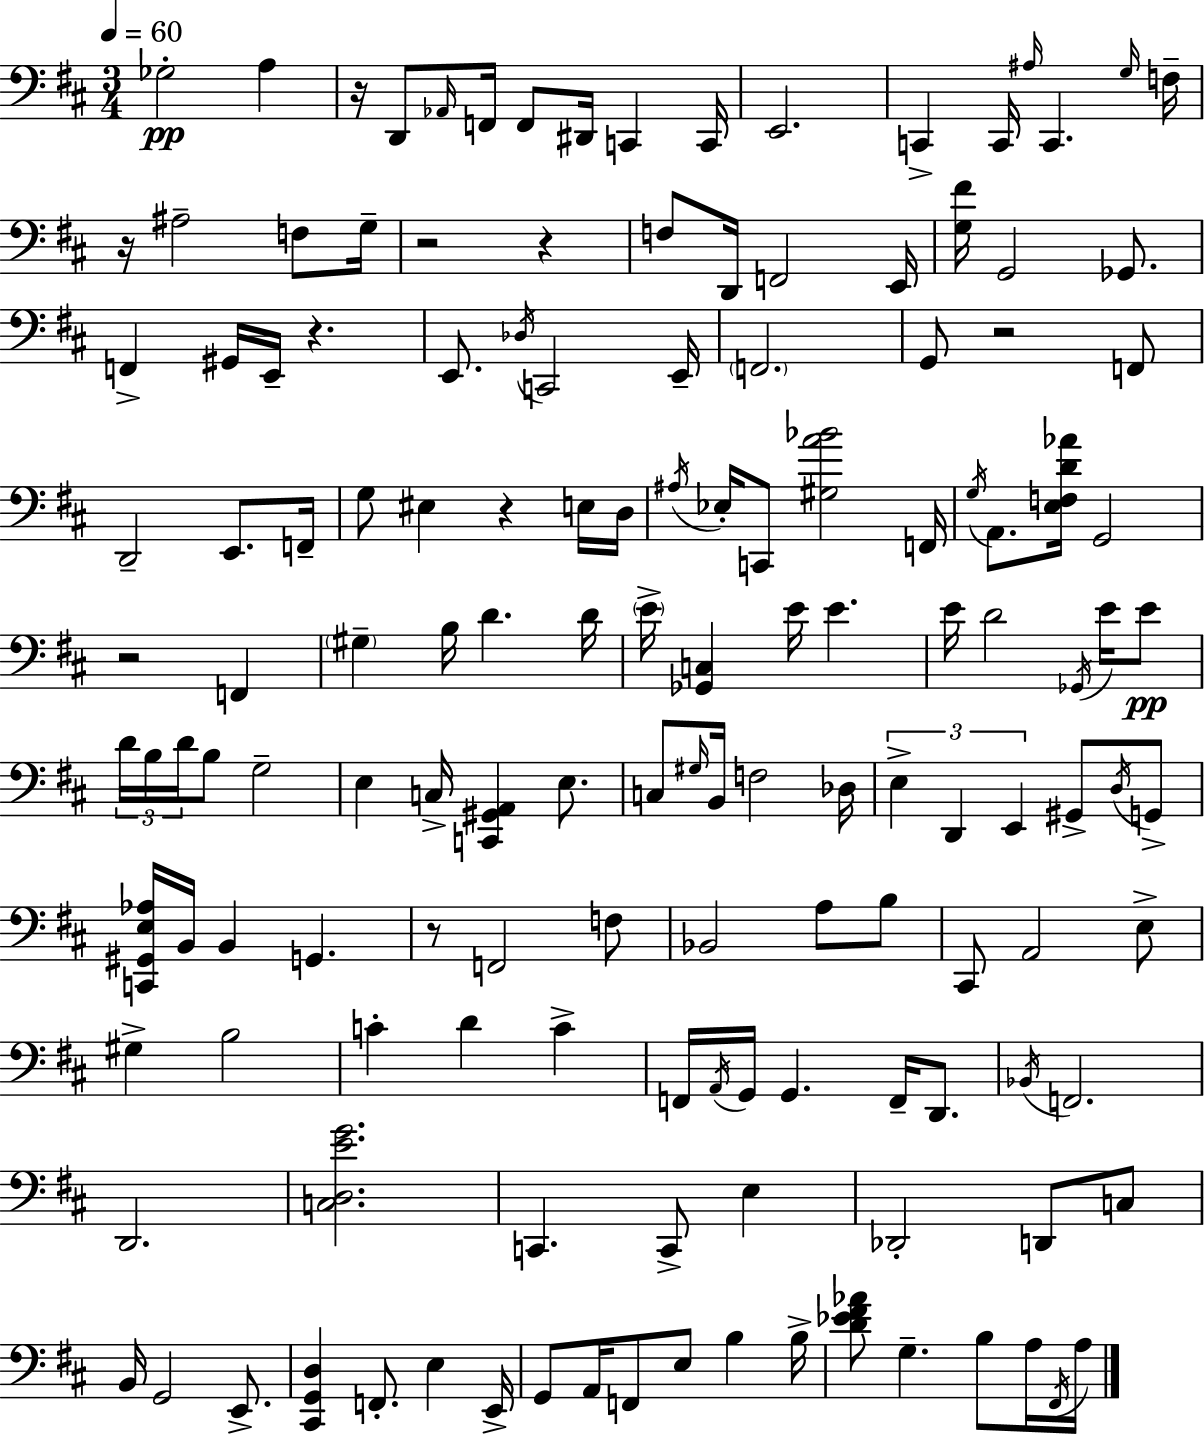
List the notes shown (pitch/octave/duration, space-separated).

Gb3/h A3/q R/s D2/e {Ab2/s} F2/s F2/e D#2/s C2/q C2/s E2/h. C2/q C2/s {A#3/s} C2/q. {G3/s} F3/s R/s A#3/h F3/e G3/s R/h R/q F3/e D2/s F2/h E2/s [G3,F#4]/s G2/h Gb2/e. F2/q G#2/s E2/s R/q. E2/e. {Db3/s} C2/h E2/s F2/h. G2/e R/h F2/e D2/h E2/e. F2/s G3/e E#3/q R/q E3/s D3/s {A#3/s} Eb3/s C2/e [G#3,A4,Bb4]/h F2/s {G3/s} A2/e. [E3,F3,D4,Ab4]/s G2/h R/h F2/q G#3/q B3/s D4/q. D4/s E4/s [Gb2,C3]/q E4/s E4/q. E4/s D4/h {Gb2/s} E4/s E4/e 3(D4/s B3/s D4/s) B3/e G3/h E3/q C3/s [C2,G#2,A2]/q E3/e. C3/e {G#3/s} B2/s F3/h Db3/s 3(E3/q D2/q E2/q) G#2/e {D3/s} G2/e [C2,G#2,E3,Ab3]/s B2/s B2/q G2/q. R/e F2/h F3/e Bb2/h A3/e B3/e C#2/e A2/h E3/e G#3/q B3/h C4/q D4/q C4/q F2/s {A2/s} G2/s G2/q. F2/s D2/e. {Bb2/s} F2/h. D2/h. [C3,D3,E4,G4]/h. C2/q. C2/e E3/q Db2/h D2/e C3/e B2/s G2/h E2/e. [C#2,G2,D3]/q F2/e. E3/q E2/s G2/e A2/s F2/e E3/e B3/q B3/s [D4,Eb4,F#4,Ab4]/e G3/q. B3/e A3/s {F#2/s} A3/s